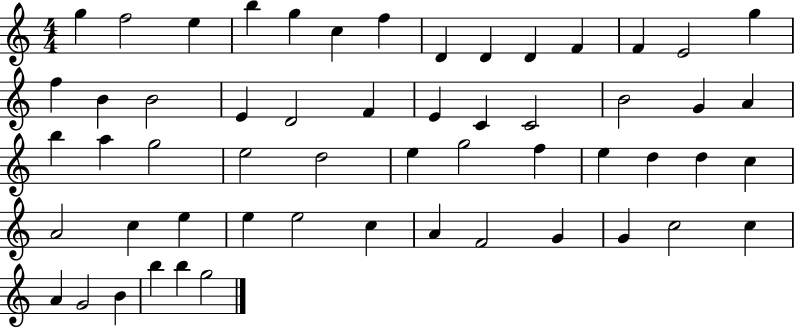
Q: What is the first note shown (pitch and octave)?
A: G5